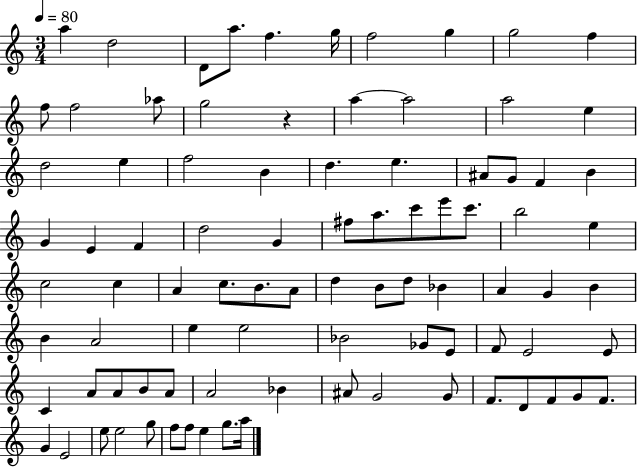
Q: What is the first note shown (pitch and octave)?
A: A5